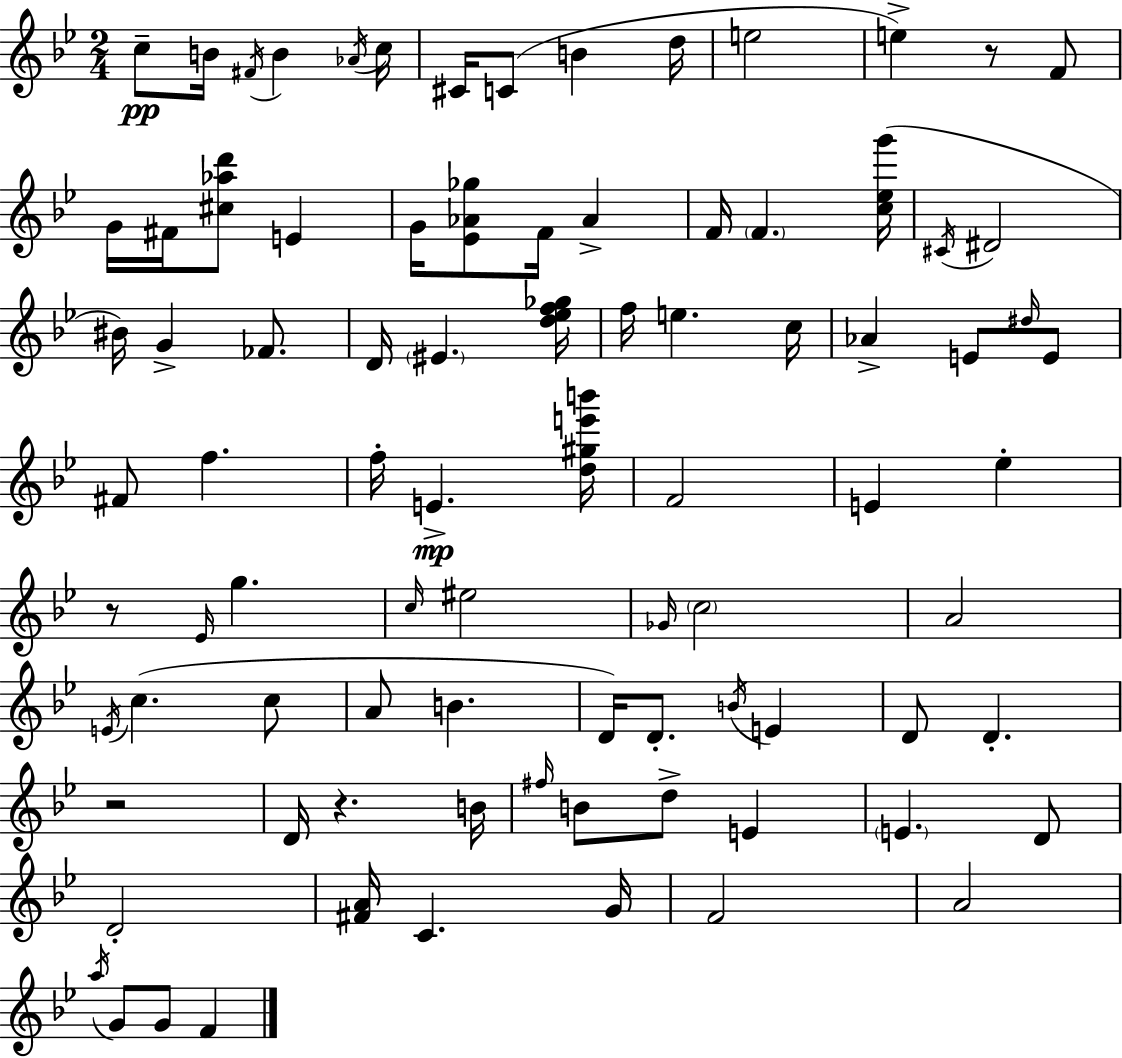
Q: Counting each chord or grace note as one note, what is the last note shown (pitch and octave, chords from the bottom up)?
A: F4